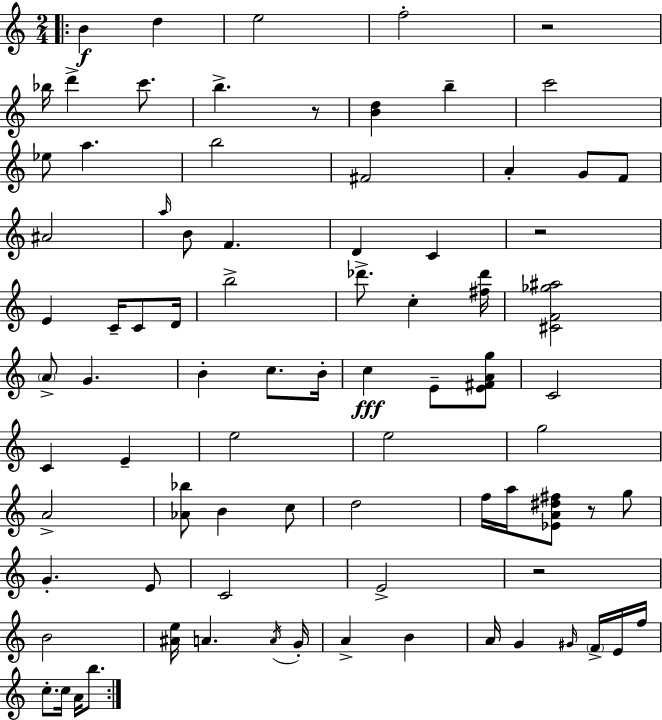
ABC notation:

X:1
T:
M:2/4
L:1/8
K:Am
|: !f!B2 d2 | e4 | .f4 | z4 |
_b/2 !accent!d'2 c'3/2 | !accent!b3 z | [Bd]2 !tenuto!b2 | c'4 |
_e a3 | b4 | ^F4 | .A2 G F |
^A4 | {a/2} B F3 | D2 C2 | z4 |
E2 !tenuto!C/2 C D/2 | !accent!b4 | !accent!_d'3/2 .c2 [^f_d']/2 | [^CF_g^a]4 |
!accent!A G3 | .B2 c3/2 .B/2 | !fff!c2 !tenuto!E [E^FAg] | C4 |
C2 !tenuto!E2 | e4 | e4 | g4 |
!accent!A4 | [_A_b] =B2 c | d4 | f/2 a/2 [_EA^d^f] z g |
.G3 E | C4 | !accent!E4 | z4 |
B4 | [^Ae]/2 =A3 {/=A/2} .G/2 | !accent!A2 B2 | A/2 G2 {^G/2} !accent!F/2 E/2 f/2 |
.c3/2 c/2 A/2 b3/2 :|